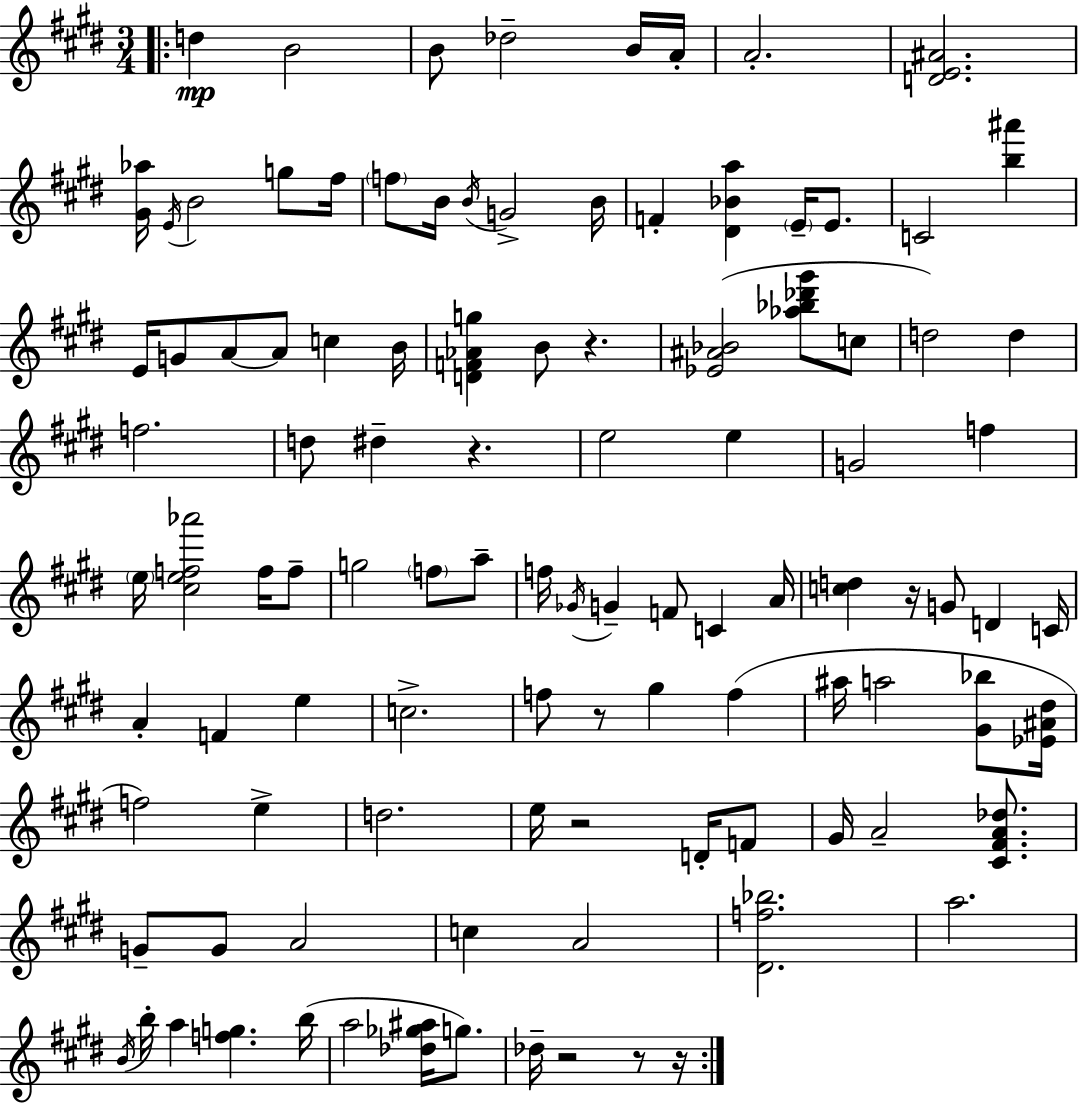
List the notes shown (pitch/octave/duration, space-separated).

D5/q B4/h B4/e Db5/h B4/s A4/s A4/h. [D4,E4,A#4]/h. [G#4,Ab5]/s {E4/s} B4/h G5/e F#5/s F5/e B4/s {B4/s} G4/h B4/s F4/q [D#4,Bb4,A5]/q E4/s E4/e. C4/h [B5,A#6]/q E4/s G4/e A4/e A4/e C5/q B4/s [D4,F4,Ab4,G5]/q B4/e R/q. [Eb4,A#4,Bb4]/h [Ab5,Bb5,Db6,G#6]/e C5/e D5/h D5/q F5/h. D5/e D#5/q R/q. E5/h E5/q G4/h F5/q E5/s [C#5,E5,F5,Ab6]/h F5/s F5/e G5/h F5/e A5/e F5/s {Gb4/s} G4/q F4/e C4/q A4/s [C5,D5]/q R/s G4/e D4/q C4/s A4/q F4/q E5/q C5/h. F5/e R/e G#5/q F5/q A#5/s A5/h [G#4,Bb5]/e [Eb4,A#4,D#5]/s F5/h E5/q D5/h. E5/s R/h D4/s F4/e G#4/s A4/h [C#4,F#4,A4,Db5]/e. G4/e G4/e A4/h C5/q A4/h [D#4,F5,Bb5]/h. A5/h. {B4/s} B5/s A5/q [F5,G5]/q. B5/s A5/h [Db5,Gb5,A#5]/s G5/e. Db5/s R/h R/e R/s